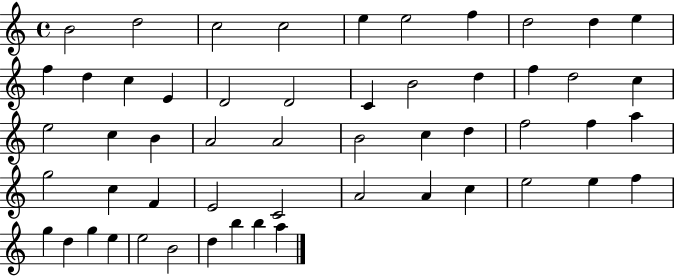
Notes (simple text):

B4/h D5/h C5/h C5/h E5/q E5/h F5/q D5/h D5/q E5/q F5/q D5/q C5/q E4/q D4/h D4/h C4/q B4/h D5/q F5/q D5/h C5/q E5/h C5/q B4/q A4/h A4/h B4/h C5/q D5/q F5/h F5/q A5/q G5/h C5/q F4/q E4/h C4/h A4/h A4/q C5/q E5/h E5/q F5/q G5/q D5/q G5/q E5/q E5/h B4/h D5/q B5/q B5/q A5/q